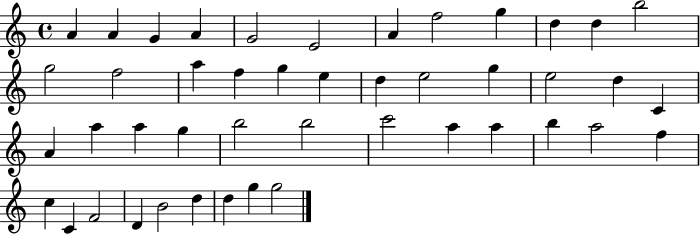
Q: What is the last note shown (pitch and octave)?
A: G5